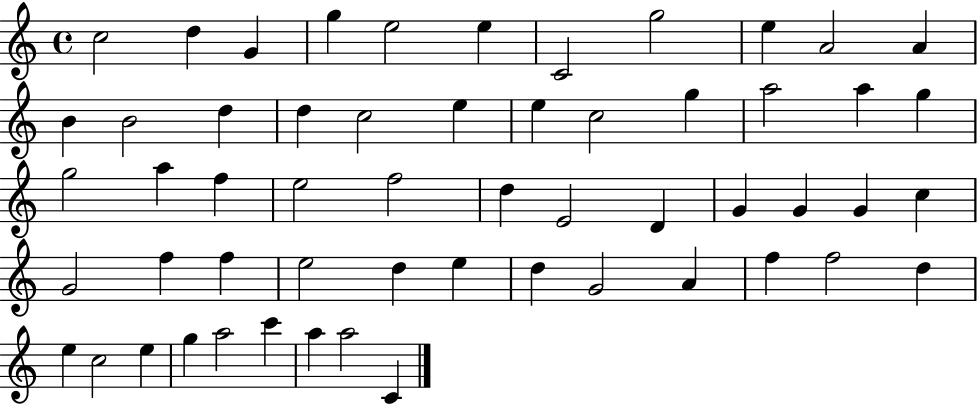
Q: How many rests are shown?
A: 0